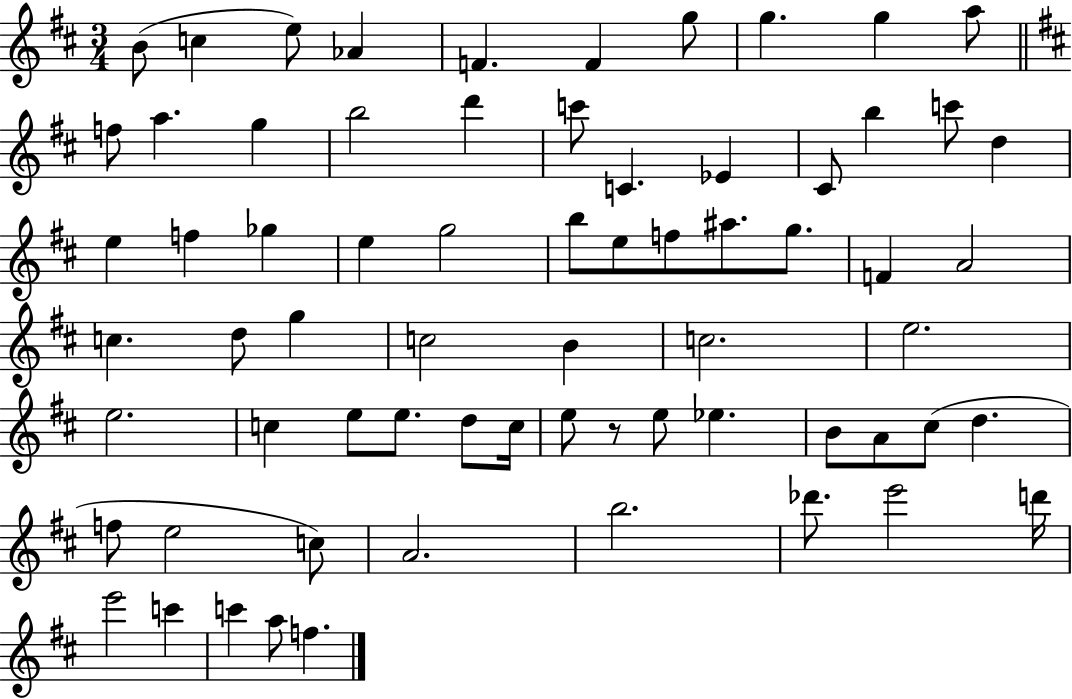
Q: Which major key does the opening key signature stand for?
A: D major